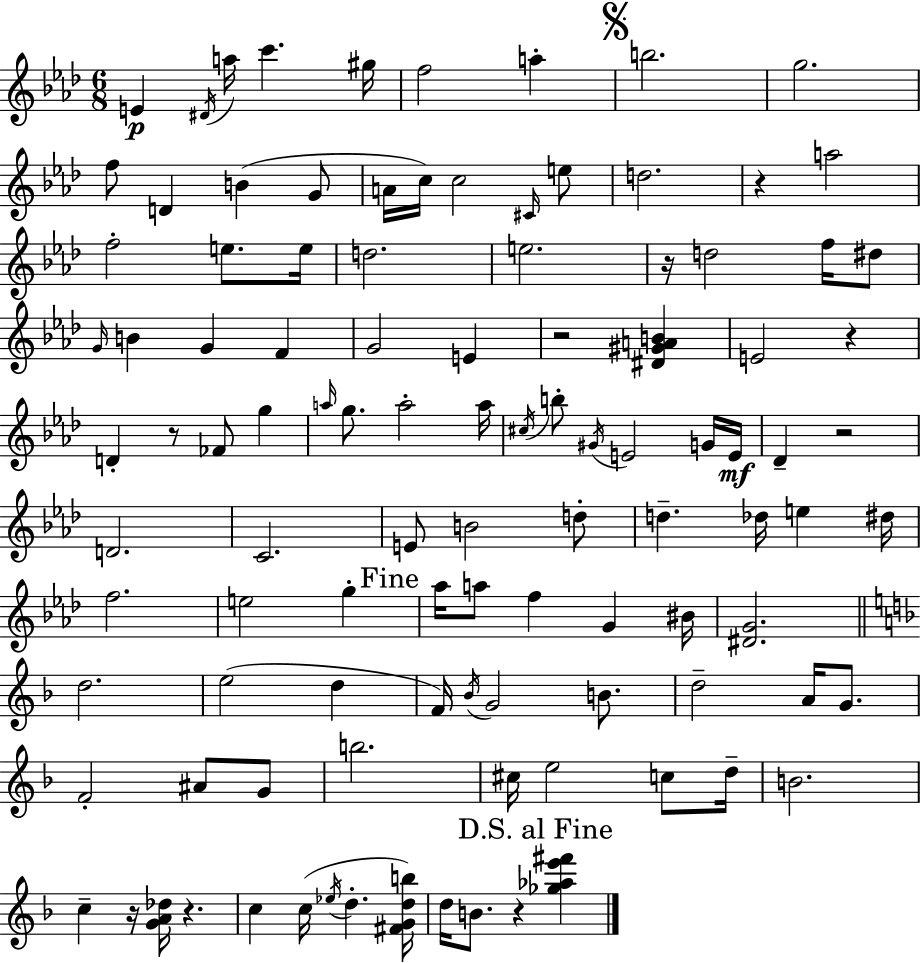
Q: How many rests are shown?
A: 9